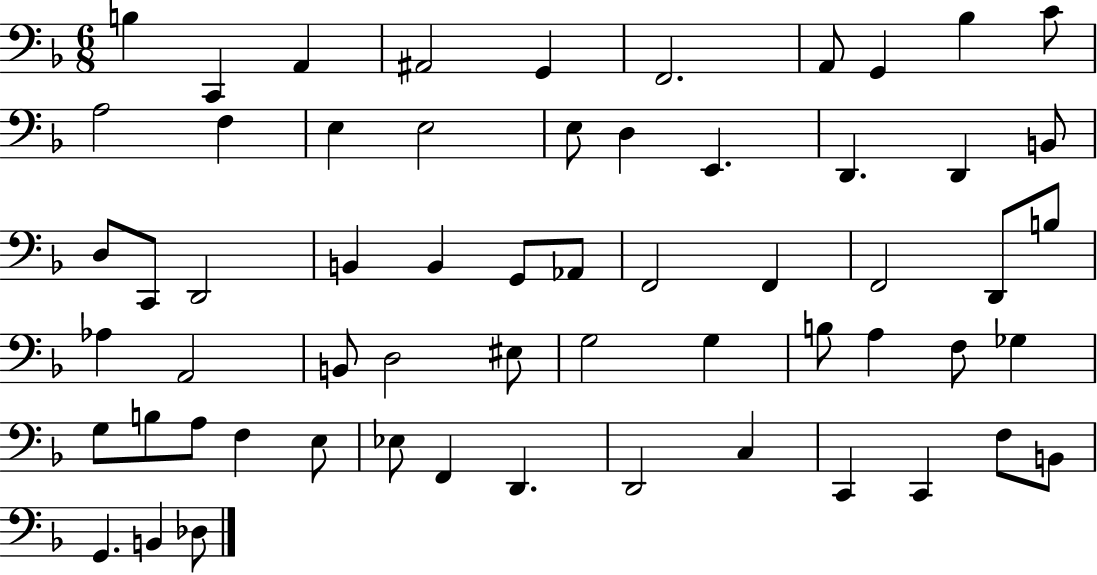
{
  \clef bass
  \numericTimeSignature
  \time 6/8
  \key f \major
  b4 c,4 a,4 | ais,2 g,4 | f,2. | a,8 g,4 bes4 c'8 | \break a2 f4 | e4 e2 | e8 d4 e,4. | d,4. d,4 b,8 | \break d8 c,8 d,2 | b,4 b,4 g,8 aes,8 | f,2 f,4 | f,2 d,8 b8 | \break aes4 a,2 | b,8 d2 eis8 | g2 g4 | b8 a4 f8 ges4 | \break g8 b8 a8 f4 e8 | ees8 f,4 d,4. | d,2 c4 | c,4 c,4 f8 b,8 | \break g,4. b,4 des8 | \bar "|."
}